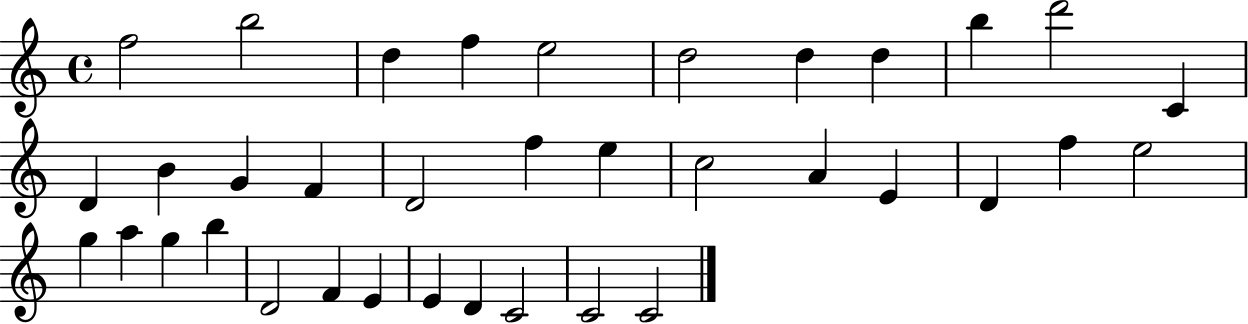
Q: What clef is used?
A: treble